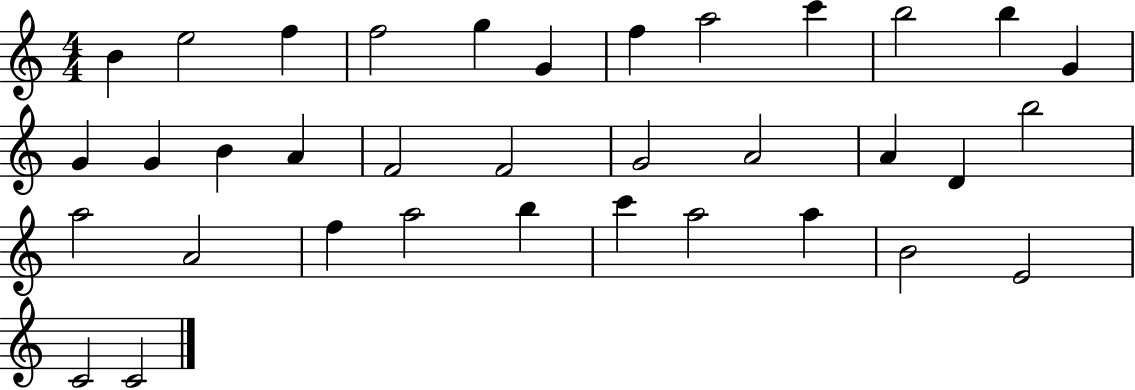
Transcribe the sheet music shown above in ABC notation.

X:1
T:
M:4/4
L:1/8
K:C
B2 e4 f2 | f4 g2 G2 | f2 a4 c'2 | b4 b2 G2 |
G2 G2 B2 A2 | F4 F4 | G4 A4 | A2 D2 b4 |
a4 A4 | f2 a4 b2 | c'2 a4 a2 | B4 E4 |
C4 C4 |]